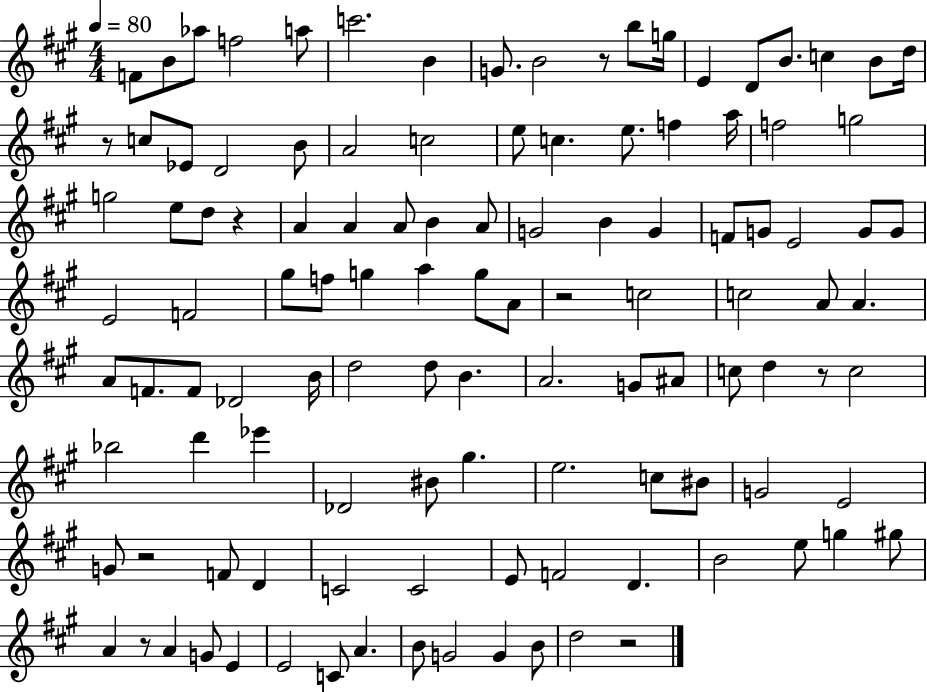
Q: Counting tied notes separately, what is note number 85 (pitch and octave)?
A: F4